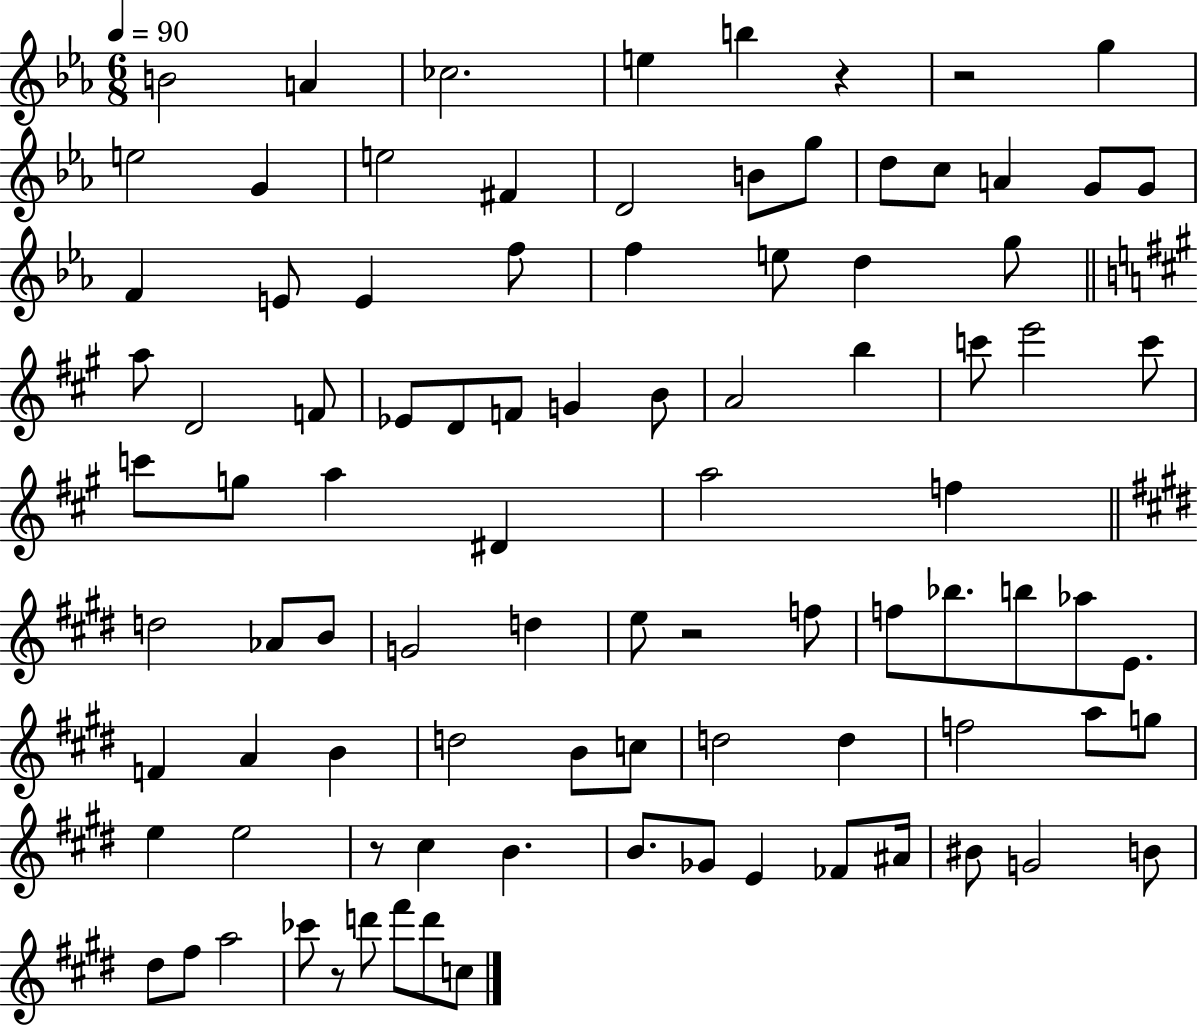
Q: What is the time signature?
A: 6/8